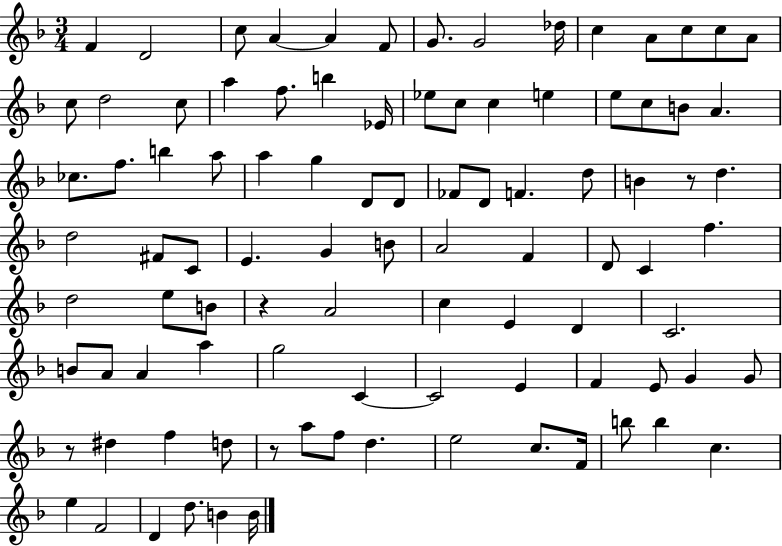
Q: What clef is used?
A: treble